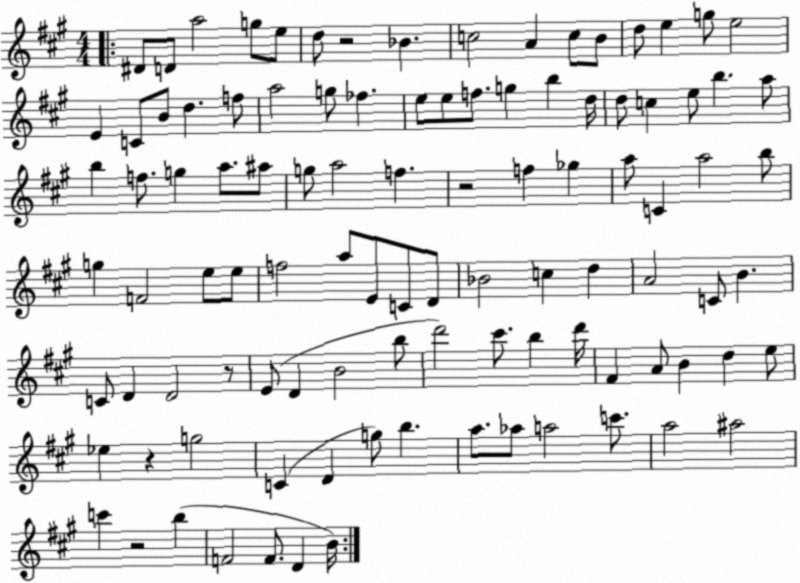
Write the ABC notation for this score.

X:1
T:
M:4/4
L:1/8
K:A
|: ^D =D a4 =g e | d z4 _B3 | =c4 A2 =c B | d e2 =g e4 |
E2 =C B d3 =f | a4 =g _f3 | e e =f3/2 =g2 b2 d/2 | d =c2 e b3 a |
b2 =f3/2 =g2 a3/2 ^a | =g a4 =f3 | z4 =f2 _g2 | a =C2 a4 b |
=g2 =F4 e e | =f4 a E =C D | _B4 =c2 d2 | A4 =C B3 |
=C D2 D4 z | (E D2 B4 b | d'4) c'3/2 b2 d'/2 | F2 A B2 d2 e |
_e2 z2 =g4 | (=C2 D2 =g) b3 | a3/2 _a =a4 =c'3/2 | a4 ^a4 |
=c'2 z4 (b2 | =F4 =F3/2 D2 B/2) :|